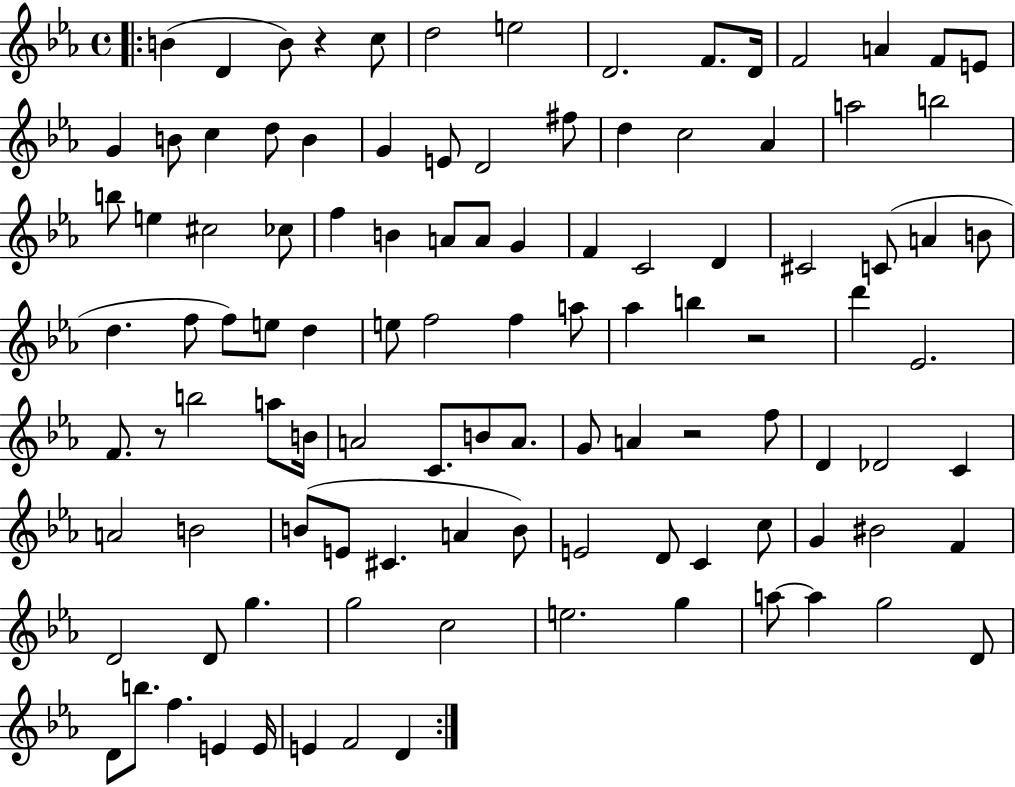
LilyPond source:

{
  \clef treble
  \time 4/4
  \defaultTimeSignature
  \key ees \major
  \repeat volta 2 { \bar ".|:" b'4( d'4 b'8) r4 c''8 | d''2 e''2 | d'2. f'8. d'16 | f'2 a'4 f'8 e'8 | \break g'4 b'8 c''4 d''8 b'4 | g'4 e'8 d'2 fis''8 | d''4 c''2 aes'4 | a''2 b''2 | \break b''8 e''4 cis''2 ces''8 | f''4 b'4 a'8 a'8 g'4 | f'4 c'2 d'4 | cis'2 c'8( a'4 b'8 | \break d''4. f''8 f''8) e''8 d''4 | e''8 f''2 f''4 a''8 | aes''4 b''4 r2 | d'''4 ees'2. | \break f'8. r8 b''2 a''8 b'16 | a'2 c'8. b'8 a'8. | g'8 a'4 r2 f''8 | d'4 des'2 c'4 | \break a'2 b'2 | b'8( e'8 cis'4. a'4 b'8) | e'2 d'8 c'4 c''8 | g'4 bis'2 f'4 | \break d'2 d'8 g''4. | g''2 c''2 | e''2. g''4 | a''8~ a''4 g''2 d'8 | \break d'8 b''8. f''4. e'4 e'16 | e'4 f'2 d'4 | }
}